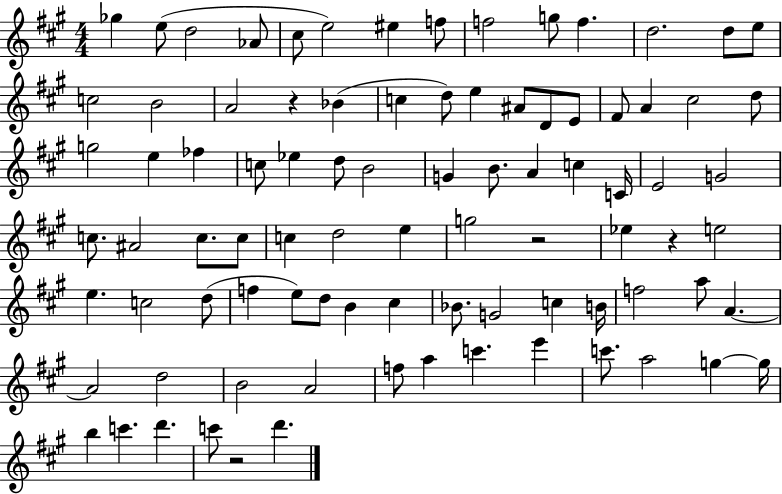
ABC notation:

X:1
T:
M:4/4
L:1/8
K:A
_g2 (e d4 _A | c e4) ^e2 =f | =f4 =g =f3 | d6 d e |
=c4 B4 | A4 z2 (_B2 | =c2 d) e2 ^A D E | F A2 c4 d |
=g4 e2 _f2 | =c _e2 d B4 | =G2 B3/2 A2 =c2 =C/2 | E4 =G4 |
=c3/2 ^A4 =c3/2 =c | =c2 d4 e2 | =g4 z4 | _e2 z2 =e4 |
e3 =c4 (d | =f2 e) d B2 c2 | _B3/2 =G4 =c2 =B/2 | =f4 a A3- |
A4 d4 | B4 A4 | =f a2 =c'3 e'2 | =c'3/2 a4 =g2- =g/2 |
b2 =c'3 d'3 | =c' z4 d'3 |]